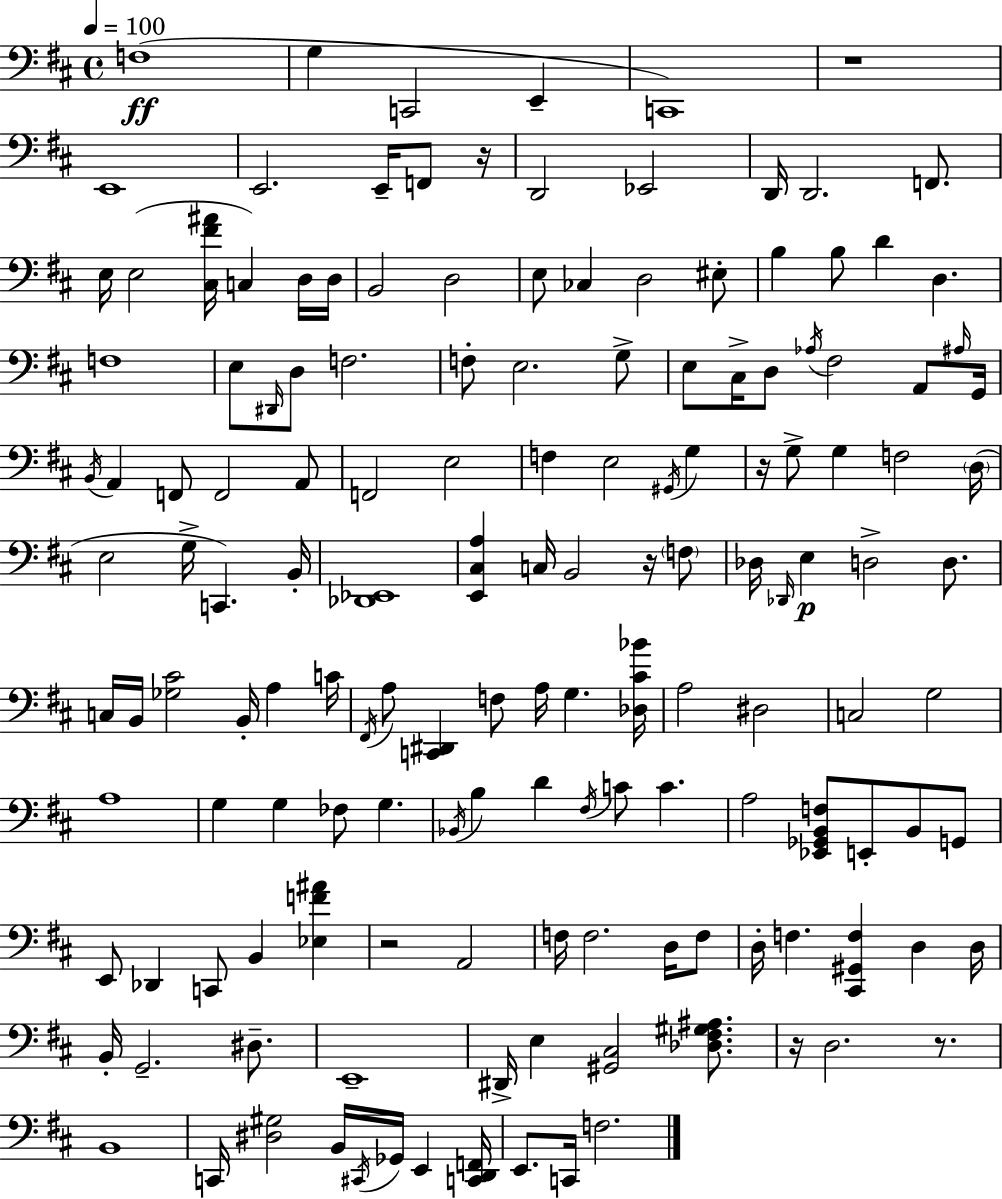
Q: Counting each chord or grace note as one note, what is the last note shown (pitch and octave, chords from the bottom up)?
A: F3